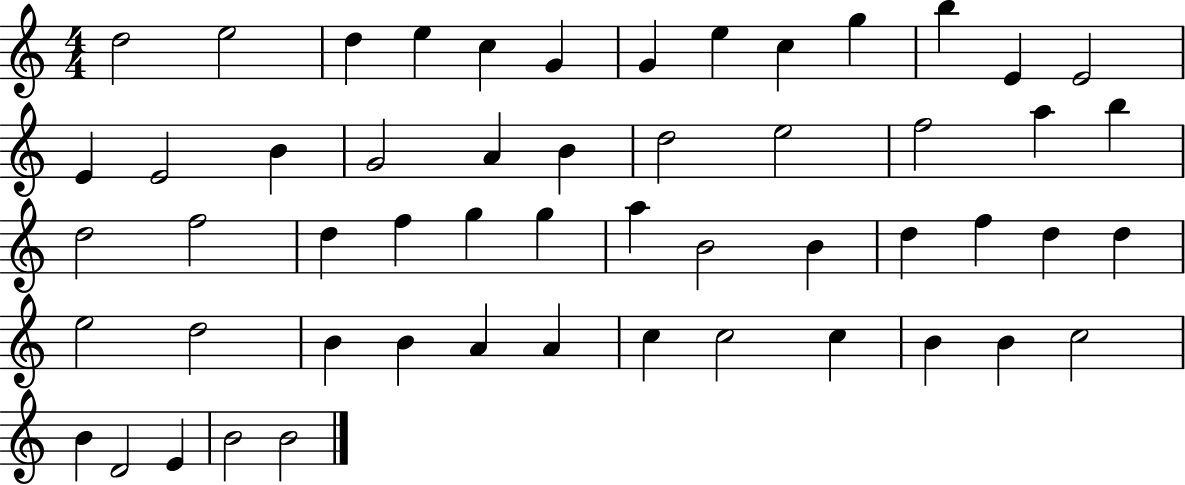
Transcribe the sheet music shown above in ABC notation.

X:1
T:
M:4/4
L:1/8
K:C
d4 e4 | d2 e2 c2 G2 | G2 e2 c2 g2 | b2 E2 E4 |
E2 E4 B2 | G4 A2 B2 | d4 e4 | f4 a2 b2 |
d4 f4 | d2 f2 g2 g2 | a2 B4 B2 | d2 f2 d2 d2 |
e4 d4 | B2 B2 A2 A2 | c2 c4 c2 | B2 B2 c4 |
B2 D4 E2 | B4 B4 |]